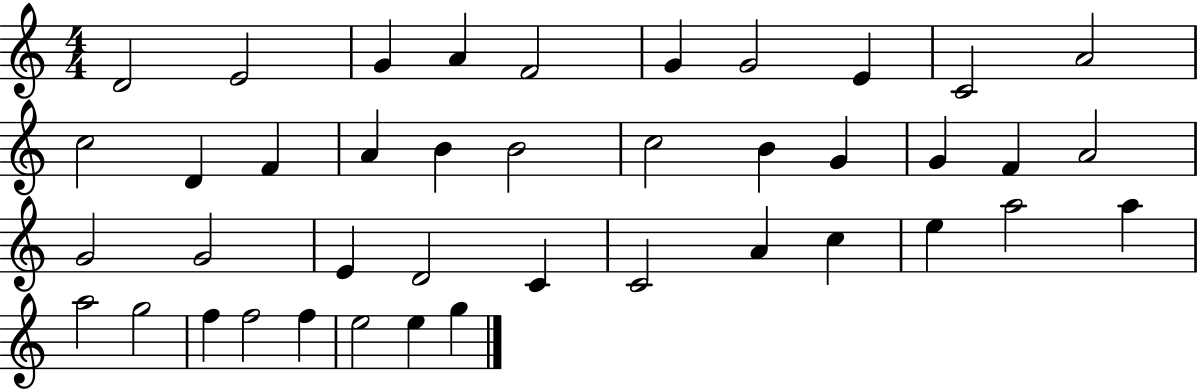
D4/h E4/h G4/q A4/q F4/h G4/q G4/h E4/q C4/h A4/h C5/h D4/q F4/q A4/q B4/q B4/h C5/h B4/q G4/q G4/q F4/q A4/h G4/h G4/h E4/q D4/h C4/q C4/h A4/q C5/q E5/q A5/h A5/q A5/h G5/h F5/q F5/h F5/q E5/h E5/q G5/q